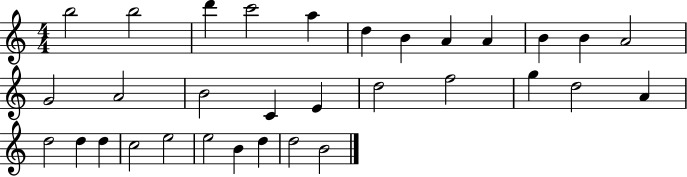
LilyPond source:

{
  \clef treble
  \numericTimeSignature
  \time 4/4
  \key c \major
  b''2 b''2 | d'''4 c'''2 a''4 | d''4 b'4 a'4 a'4 | b'4 b'4 a'2 | \break g'2 a'2 | b'2 c'4 e'4 | d''2 f''2 | g''4 d''2 a'4 | \break d''2 d''4 d''4 | c''2 e''2 | e''2 b'4 d''4 | d''2 b'2 | \break \bar "|."
}